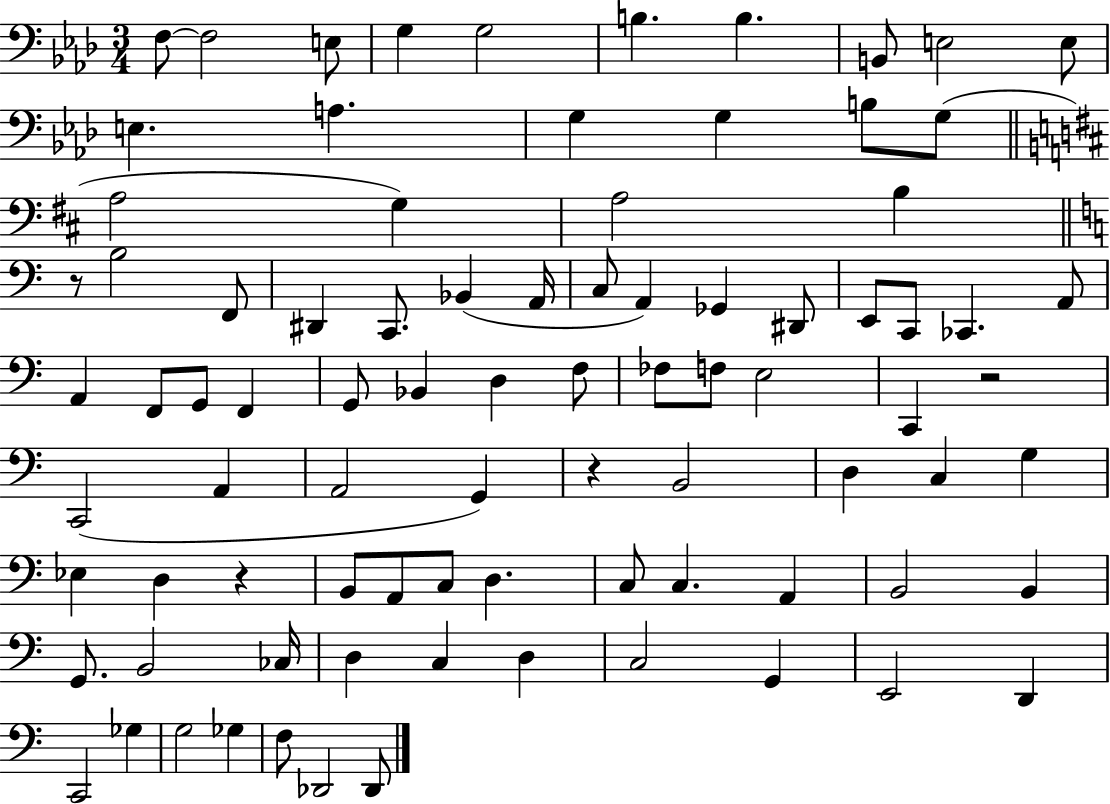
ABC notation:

X:1
T:
M:3/4
L:1/8
K:Ab clef=bass
F,- F,4 =E, | G,2 G,4 | =B,3 =B,3 | =B,, =E,4 =E, |
=E,3 =A,3 | G,2 G,2 =B, (G, ||
K:D clef=bass
A,4 G,2) | A,4 B,2 ||
K:C clef=bass
z B,4 F,, | ^D,,2 C,,3/2 (_B,,2 A,,/2 | C, A,,2) _G,,2 ^D,, | E,, C,, _C,,3 A,, |
A,,2 F,, G,, F,,2 | G,, _B,,2 D,2 F, | _F, =F, E,4 | C,,2 z4 |
(C,,4 A,,2 | A,,4 G,,2) | z2 B,,4 | D,2 C,2 G,2 |
_E,2 D,2 z2 | B,, A,, C, D,3 | C, C,3 A,,2 | B,,4 B,,2 |
G,,3/2 B,,4 _C,/2 | D,2 C,2 D,2 | C,4 G,,2 | E,,4 D,,2 |
C,,4 _G,2 | G,4 _G,2 | F, _D,,4 _D,, |]